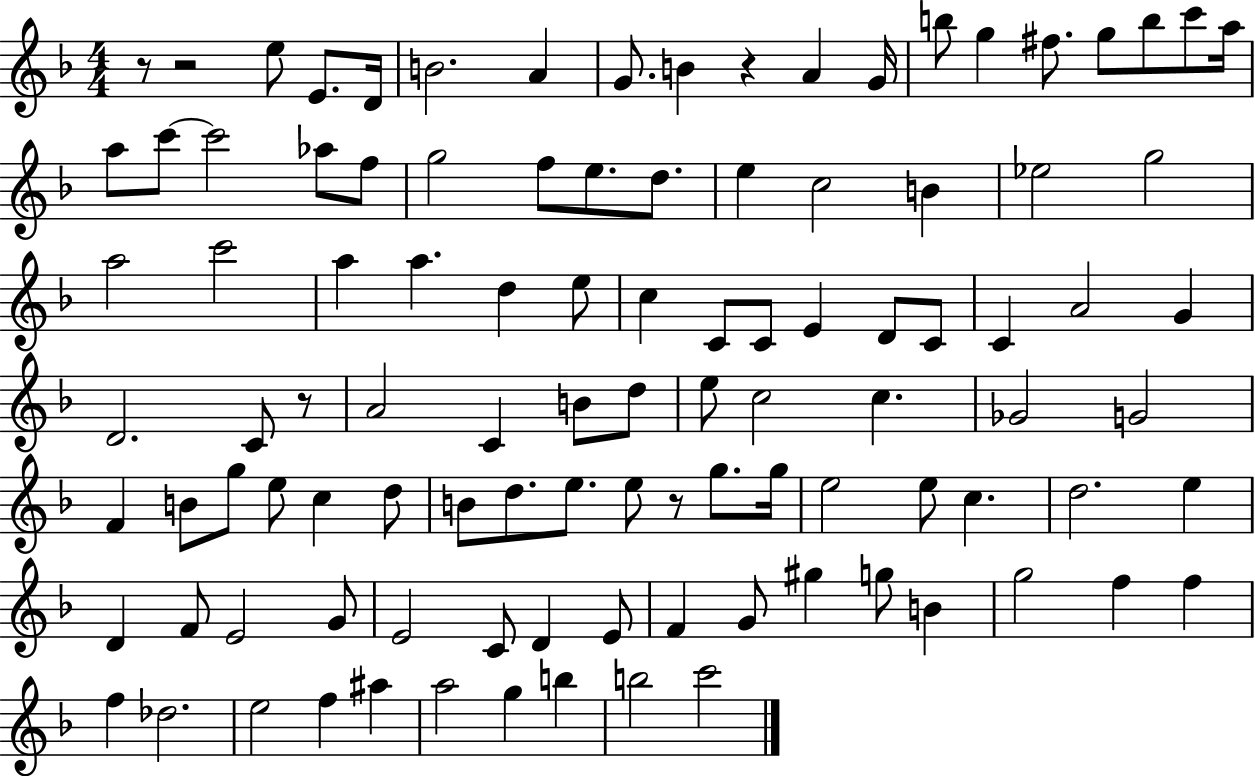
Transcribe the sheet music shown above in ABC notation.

X:1
T:
M:4/4
L:1/8
K:F
z z4 e E3/2 D/2 | =B6 A2 | G3/2 =B2 z2 A2 G/2 | =b g2 ^f3/2 g =b c' a/2 |
a c'- c'4 _a f | g4 f e3/2 d3/2 | e2 c4 =B2 | _e4 g4 |
a4 c'4 | a2 a3 d2 e | c2 C C E2 D C | C2 A4 G2 |
D6 C z | A4 C2 =B d | e c4 c3 | _G4 =G4 |
F2 =B g e c2 d | =B d3/2 e3/2 e z g3/2 g/2 | e4 e c3 | d6 e2 |
D2 F E4 G | E4 C D2 E | F2 G ^g2 =g =B2 | g4 f2 f2 |
f2 _d6 | e4 f2 ^a2 | a4 g2 =b2 | =b4 c'4 |]